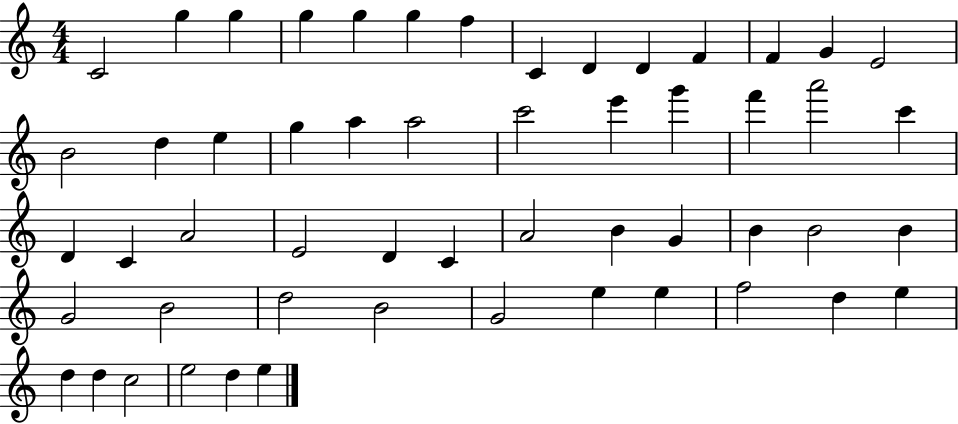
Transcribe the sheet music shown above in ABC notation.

X:1
T:
M:4/4
L:1/8
K:C
C4 g2 g2 | g2 g2 g2 f2 | C2 D2 D2 F2 | F2 G2 E4 |
B4 d2 e2 | g2 a2 a4 | c'4 e'2 g'2 | f'2 a'4 c'2 |
D2 C2 A4 | E4 D2 C2 | A4 B2 G2 | B2 B4 B2 |
G4 B4 | d4 B4 | G4 e2 e2 | f4 d2 e2 |
d2 d2 c4 | e4 d2 e2 |]